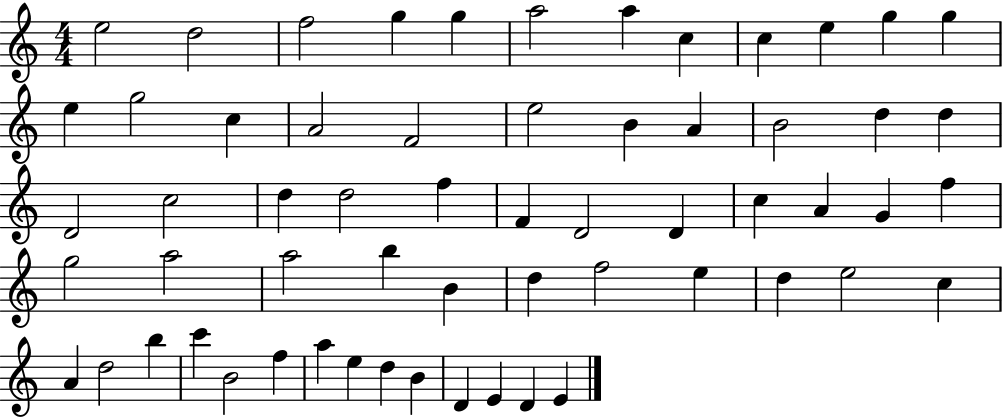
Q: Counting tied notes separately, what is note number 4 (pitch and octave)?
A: G5